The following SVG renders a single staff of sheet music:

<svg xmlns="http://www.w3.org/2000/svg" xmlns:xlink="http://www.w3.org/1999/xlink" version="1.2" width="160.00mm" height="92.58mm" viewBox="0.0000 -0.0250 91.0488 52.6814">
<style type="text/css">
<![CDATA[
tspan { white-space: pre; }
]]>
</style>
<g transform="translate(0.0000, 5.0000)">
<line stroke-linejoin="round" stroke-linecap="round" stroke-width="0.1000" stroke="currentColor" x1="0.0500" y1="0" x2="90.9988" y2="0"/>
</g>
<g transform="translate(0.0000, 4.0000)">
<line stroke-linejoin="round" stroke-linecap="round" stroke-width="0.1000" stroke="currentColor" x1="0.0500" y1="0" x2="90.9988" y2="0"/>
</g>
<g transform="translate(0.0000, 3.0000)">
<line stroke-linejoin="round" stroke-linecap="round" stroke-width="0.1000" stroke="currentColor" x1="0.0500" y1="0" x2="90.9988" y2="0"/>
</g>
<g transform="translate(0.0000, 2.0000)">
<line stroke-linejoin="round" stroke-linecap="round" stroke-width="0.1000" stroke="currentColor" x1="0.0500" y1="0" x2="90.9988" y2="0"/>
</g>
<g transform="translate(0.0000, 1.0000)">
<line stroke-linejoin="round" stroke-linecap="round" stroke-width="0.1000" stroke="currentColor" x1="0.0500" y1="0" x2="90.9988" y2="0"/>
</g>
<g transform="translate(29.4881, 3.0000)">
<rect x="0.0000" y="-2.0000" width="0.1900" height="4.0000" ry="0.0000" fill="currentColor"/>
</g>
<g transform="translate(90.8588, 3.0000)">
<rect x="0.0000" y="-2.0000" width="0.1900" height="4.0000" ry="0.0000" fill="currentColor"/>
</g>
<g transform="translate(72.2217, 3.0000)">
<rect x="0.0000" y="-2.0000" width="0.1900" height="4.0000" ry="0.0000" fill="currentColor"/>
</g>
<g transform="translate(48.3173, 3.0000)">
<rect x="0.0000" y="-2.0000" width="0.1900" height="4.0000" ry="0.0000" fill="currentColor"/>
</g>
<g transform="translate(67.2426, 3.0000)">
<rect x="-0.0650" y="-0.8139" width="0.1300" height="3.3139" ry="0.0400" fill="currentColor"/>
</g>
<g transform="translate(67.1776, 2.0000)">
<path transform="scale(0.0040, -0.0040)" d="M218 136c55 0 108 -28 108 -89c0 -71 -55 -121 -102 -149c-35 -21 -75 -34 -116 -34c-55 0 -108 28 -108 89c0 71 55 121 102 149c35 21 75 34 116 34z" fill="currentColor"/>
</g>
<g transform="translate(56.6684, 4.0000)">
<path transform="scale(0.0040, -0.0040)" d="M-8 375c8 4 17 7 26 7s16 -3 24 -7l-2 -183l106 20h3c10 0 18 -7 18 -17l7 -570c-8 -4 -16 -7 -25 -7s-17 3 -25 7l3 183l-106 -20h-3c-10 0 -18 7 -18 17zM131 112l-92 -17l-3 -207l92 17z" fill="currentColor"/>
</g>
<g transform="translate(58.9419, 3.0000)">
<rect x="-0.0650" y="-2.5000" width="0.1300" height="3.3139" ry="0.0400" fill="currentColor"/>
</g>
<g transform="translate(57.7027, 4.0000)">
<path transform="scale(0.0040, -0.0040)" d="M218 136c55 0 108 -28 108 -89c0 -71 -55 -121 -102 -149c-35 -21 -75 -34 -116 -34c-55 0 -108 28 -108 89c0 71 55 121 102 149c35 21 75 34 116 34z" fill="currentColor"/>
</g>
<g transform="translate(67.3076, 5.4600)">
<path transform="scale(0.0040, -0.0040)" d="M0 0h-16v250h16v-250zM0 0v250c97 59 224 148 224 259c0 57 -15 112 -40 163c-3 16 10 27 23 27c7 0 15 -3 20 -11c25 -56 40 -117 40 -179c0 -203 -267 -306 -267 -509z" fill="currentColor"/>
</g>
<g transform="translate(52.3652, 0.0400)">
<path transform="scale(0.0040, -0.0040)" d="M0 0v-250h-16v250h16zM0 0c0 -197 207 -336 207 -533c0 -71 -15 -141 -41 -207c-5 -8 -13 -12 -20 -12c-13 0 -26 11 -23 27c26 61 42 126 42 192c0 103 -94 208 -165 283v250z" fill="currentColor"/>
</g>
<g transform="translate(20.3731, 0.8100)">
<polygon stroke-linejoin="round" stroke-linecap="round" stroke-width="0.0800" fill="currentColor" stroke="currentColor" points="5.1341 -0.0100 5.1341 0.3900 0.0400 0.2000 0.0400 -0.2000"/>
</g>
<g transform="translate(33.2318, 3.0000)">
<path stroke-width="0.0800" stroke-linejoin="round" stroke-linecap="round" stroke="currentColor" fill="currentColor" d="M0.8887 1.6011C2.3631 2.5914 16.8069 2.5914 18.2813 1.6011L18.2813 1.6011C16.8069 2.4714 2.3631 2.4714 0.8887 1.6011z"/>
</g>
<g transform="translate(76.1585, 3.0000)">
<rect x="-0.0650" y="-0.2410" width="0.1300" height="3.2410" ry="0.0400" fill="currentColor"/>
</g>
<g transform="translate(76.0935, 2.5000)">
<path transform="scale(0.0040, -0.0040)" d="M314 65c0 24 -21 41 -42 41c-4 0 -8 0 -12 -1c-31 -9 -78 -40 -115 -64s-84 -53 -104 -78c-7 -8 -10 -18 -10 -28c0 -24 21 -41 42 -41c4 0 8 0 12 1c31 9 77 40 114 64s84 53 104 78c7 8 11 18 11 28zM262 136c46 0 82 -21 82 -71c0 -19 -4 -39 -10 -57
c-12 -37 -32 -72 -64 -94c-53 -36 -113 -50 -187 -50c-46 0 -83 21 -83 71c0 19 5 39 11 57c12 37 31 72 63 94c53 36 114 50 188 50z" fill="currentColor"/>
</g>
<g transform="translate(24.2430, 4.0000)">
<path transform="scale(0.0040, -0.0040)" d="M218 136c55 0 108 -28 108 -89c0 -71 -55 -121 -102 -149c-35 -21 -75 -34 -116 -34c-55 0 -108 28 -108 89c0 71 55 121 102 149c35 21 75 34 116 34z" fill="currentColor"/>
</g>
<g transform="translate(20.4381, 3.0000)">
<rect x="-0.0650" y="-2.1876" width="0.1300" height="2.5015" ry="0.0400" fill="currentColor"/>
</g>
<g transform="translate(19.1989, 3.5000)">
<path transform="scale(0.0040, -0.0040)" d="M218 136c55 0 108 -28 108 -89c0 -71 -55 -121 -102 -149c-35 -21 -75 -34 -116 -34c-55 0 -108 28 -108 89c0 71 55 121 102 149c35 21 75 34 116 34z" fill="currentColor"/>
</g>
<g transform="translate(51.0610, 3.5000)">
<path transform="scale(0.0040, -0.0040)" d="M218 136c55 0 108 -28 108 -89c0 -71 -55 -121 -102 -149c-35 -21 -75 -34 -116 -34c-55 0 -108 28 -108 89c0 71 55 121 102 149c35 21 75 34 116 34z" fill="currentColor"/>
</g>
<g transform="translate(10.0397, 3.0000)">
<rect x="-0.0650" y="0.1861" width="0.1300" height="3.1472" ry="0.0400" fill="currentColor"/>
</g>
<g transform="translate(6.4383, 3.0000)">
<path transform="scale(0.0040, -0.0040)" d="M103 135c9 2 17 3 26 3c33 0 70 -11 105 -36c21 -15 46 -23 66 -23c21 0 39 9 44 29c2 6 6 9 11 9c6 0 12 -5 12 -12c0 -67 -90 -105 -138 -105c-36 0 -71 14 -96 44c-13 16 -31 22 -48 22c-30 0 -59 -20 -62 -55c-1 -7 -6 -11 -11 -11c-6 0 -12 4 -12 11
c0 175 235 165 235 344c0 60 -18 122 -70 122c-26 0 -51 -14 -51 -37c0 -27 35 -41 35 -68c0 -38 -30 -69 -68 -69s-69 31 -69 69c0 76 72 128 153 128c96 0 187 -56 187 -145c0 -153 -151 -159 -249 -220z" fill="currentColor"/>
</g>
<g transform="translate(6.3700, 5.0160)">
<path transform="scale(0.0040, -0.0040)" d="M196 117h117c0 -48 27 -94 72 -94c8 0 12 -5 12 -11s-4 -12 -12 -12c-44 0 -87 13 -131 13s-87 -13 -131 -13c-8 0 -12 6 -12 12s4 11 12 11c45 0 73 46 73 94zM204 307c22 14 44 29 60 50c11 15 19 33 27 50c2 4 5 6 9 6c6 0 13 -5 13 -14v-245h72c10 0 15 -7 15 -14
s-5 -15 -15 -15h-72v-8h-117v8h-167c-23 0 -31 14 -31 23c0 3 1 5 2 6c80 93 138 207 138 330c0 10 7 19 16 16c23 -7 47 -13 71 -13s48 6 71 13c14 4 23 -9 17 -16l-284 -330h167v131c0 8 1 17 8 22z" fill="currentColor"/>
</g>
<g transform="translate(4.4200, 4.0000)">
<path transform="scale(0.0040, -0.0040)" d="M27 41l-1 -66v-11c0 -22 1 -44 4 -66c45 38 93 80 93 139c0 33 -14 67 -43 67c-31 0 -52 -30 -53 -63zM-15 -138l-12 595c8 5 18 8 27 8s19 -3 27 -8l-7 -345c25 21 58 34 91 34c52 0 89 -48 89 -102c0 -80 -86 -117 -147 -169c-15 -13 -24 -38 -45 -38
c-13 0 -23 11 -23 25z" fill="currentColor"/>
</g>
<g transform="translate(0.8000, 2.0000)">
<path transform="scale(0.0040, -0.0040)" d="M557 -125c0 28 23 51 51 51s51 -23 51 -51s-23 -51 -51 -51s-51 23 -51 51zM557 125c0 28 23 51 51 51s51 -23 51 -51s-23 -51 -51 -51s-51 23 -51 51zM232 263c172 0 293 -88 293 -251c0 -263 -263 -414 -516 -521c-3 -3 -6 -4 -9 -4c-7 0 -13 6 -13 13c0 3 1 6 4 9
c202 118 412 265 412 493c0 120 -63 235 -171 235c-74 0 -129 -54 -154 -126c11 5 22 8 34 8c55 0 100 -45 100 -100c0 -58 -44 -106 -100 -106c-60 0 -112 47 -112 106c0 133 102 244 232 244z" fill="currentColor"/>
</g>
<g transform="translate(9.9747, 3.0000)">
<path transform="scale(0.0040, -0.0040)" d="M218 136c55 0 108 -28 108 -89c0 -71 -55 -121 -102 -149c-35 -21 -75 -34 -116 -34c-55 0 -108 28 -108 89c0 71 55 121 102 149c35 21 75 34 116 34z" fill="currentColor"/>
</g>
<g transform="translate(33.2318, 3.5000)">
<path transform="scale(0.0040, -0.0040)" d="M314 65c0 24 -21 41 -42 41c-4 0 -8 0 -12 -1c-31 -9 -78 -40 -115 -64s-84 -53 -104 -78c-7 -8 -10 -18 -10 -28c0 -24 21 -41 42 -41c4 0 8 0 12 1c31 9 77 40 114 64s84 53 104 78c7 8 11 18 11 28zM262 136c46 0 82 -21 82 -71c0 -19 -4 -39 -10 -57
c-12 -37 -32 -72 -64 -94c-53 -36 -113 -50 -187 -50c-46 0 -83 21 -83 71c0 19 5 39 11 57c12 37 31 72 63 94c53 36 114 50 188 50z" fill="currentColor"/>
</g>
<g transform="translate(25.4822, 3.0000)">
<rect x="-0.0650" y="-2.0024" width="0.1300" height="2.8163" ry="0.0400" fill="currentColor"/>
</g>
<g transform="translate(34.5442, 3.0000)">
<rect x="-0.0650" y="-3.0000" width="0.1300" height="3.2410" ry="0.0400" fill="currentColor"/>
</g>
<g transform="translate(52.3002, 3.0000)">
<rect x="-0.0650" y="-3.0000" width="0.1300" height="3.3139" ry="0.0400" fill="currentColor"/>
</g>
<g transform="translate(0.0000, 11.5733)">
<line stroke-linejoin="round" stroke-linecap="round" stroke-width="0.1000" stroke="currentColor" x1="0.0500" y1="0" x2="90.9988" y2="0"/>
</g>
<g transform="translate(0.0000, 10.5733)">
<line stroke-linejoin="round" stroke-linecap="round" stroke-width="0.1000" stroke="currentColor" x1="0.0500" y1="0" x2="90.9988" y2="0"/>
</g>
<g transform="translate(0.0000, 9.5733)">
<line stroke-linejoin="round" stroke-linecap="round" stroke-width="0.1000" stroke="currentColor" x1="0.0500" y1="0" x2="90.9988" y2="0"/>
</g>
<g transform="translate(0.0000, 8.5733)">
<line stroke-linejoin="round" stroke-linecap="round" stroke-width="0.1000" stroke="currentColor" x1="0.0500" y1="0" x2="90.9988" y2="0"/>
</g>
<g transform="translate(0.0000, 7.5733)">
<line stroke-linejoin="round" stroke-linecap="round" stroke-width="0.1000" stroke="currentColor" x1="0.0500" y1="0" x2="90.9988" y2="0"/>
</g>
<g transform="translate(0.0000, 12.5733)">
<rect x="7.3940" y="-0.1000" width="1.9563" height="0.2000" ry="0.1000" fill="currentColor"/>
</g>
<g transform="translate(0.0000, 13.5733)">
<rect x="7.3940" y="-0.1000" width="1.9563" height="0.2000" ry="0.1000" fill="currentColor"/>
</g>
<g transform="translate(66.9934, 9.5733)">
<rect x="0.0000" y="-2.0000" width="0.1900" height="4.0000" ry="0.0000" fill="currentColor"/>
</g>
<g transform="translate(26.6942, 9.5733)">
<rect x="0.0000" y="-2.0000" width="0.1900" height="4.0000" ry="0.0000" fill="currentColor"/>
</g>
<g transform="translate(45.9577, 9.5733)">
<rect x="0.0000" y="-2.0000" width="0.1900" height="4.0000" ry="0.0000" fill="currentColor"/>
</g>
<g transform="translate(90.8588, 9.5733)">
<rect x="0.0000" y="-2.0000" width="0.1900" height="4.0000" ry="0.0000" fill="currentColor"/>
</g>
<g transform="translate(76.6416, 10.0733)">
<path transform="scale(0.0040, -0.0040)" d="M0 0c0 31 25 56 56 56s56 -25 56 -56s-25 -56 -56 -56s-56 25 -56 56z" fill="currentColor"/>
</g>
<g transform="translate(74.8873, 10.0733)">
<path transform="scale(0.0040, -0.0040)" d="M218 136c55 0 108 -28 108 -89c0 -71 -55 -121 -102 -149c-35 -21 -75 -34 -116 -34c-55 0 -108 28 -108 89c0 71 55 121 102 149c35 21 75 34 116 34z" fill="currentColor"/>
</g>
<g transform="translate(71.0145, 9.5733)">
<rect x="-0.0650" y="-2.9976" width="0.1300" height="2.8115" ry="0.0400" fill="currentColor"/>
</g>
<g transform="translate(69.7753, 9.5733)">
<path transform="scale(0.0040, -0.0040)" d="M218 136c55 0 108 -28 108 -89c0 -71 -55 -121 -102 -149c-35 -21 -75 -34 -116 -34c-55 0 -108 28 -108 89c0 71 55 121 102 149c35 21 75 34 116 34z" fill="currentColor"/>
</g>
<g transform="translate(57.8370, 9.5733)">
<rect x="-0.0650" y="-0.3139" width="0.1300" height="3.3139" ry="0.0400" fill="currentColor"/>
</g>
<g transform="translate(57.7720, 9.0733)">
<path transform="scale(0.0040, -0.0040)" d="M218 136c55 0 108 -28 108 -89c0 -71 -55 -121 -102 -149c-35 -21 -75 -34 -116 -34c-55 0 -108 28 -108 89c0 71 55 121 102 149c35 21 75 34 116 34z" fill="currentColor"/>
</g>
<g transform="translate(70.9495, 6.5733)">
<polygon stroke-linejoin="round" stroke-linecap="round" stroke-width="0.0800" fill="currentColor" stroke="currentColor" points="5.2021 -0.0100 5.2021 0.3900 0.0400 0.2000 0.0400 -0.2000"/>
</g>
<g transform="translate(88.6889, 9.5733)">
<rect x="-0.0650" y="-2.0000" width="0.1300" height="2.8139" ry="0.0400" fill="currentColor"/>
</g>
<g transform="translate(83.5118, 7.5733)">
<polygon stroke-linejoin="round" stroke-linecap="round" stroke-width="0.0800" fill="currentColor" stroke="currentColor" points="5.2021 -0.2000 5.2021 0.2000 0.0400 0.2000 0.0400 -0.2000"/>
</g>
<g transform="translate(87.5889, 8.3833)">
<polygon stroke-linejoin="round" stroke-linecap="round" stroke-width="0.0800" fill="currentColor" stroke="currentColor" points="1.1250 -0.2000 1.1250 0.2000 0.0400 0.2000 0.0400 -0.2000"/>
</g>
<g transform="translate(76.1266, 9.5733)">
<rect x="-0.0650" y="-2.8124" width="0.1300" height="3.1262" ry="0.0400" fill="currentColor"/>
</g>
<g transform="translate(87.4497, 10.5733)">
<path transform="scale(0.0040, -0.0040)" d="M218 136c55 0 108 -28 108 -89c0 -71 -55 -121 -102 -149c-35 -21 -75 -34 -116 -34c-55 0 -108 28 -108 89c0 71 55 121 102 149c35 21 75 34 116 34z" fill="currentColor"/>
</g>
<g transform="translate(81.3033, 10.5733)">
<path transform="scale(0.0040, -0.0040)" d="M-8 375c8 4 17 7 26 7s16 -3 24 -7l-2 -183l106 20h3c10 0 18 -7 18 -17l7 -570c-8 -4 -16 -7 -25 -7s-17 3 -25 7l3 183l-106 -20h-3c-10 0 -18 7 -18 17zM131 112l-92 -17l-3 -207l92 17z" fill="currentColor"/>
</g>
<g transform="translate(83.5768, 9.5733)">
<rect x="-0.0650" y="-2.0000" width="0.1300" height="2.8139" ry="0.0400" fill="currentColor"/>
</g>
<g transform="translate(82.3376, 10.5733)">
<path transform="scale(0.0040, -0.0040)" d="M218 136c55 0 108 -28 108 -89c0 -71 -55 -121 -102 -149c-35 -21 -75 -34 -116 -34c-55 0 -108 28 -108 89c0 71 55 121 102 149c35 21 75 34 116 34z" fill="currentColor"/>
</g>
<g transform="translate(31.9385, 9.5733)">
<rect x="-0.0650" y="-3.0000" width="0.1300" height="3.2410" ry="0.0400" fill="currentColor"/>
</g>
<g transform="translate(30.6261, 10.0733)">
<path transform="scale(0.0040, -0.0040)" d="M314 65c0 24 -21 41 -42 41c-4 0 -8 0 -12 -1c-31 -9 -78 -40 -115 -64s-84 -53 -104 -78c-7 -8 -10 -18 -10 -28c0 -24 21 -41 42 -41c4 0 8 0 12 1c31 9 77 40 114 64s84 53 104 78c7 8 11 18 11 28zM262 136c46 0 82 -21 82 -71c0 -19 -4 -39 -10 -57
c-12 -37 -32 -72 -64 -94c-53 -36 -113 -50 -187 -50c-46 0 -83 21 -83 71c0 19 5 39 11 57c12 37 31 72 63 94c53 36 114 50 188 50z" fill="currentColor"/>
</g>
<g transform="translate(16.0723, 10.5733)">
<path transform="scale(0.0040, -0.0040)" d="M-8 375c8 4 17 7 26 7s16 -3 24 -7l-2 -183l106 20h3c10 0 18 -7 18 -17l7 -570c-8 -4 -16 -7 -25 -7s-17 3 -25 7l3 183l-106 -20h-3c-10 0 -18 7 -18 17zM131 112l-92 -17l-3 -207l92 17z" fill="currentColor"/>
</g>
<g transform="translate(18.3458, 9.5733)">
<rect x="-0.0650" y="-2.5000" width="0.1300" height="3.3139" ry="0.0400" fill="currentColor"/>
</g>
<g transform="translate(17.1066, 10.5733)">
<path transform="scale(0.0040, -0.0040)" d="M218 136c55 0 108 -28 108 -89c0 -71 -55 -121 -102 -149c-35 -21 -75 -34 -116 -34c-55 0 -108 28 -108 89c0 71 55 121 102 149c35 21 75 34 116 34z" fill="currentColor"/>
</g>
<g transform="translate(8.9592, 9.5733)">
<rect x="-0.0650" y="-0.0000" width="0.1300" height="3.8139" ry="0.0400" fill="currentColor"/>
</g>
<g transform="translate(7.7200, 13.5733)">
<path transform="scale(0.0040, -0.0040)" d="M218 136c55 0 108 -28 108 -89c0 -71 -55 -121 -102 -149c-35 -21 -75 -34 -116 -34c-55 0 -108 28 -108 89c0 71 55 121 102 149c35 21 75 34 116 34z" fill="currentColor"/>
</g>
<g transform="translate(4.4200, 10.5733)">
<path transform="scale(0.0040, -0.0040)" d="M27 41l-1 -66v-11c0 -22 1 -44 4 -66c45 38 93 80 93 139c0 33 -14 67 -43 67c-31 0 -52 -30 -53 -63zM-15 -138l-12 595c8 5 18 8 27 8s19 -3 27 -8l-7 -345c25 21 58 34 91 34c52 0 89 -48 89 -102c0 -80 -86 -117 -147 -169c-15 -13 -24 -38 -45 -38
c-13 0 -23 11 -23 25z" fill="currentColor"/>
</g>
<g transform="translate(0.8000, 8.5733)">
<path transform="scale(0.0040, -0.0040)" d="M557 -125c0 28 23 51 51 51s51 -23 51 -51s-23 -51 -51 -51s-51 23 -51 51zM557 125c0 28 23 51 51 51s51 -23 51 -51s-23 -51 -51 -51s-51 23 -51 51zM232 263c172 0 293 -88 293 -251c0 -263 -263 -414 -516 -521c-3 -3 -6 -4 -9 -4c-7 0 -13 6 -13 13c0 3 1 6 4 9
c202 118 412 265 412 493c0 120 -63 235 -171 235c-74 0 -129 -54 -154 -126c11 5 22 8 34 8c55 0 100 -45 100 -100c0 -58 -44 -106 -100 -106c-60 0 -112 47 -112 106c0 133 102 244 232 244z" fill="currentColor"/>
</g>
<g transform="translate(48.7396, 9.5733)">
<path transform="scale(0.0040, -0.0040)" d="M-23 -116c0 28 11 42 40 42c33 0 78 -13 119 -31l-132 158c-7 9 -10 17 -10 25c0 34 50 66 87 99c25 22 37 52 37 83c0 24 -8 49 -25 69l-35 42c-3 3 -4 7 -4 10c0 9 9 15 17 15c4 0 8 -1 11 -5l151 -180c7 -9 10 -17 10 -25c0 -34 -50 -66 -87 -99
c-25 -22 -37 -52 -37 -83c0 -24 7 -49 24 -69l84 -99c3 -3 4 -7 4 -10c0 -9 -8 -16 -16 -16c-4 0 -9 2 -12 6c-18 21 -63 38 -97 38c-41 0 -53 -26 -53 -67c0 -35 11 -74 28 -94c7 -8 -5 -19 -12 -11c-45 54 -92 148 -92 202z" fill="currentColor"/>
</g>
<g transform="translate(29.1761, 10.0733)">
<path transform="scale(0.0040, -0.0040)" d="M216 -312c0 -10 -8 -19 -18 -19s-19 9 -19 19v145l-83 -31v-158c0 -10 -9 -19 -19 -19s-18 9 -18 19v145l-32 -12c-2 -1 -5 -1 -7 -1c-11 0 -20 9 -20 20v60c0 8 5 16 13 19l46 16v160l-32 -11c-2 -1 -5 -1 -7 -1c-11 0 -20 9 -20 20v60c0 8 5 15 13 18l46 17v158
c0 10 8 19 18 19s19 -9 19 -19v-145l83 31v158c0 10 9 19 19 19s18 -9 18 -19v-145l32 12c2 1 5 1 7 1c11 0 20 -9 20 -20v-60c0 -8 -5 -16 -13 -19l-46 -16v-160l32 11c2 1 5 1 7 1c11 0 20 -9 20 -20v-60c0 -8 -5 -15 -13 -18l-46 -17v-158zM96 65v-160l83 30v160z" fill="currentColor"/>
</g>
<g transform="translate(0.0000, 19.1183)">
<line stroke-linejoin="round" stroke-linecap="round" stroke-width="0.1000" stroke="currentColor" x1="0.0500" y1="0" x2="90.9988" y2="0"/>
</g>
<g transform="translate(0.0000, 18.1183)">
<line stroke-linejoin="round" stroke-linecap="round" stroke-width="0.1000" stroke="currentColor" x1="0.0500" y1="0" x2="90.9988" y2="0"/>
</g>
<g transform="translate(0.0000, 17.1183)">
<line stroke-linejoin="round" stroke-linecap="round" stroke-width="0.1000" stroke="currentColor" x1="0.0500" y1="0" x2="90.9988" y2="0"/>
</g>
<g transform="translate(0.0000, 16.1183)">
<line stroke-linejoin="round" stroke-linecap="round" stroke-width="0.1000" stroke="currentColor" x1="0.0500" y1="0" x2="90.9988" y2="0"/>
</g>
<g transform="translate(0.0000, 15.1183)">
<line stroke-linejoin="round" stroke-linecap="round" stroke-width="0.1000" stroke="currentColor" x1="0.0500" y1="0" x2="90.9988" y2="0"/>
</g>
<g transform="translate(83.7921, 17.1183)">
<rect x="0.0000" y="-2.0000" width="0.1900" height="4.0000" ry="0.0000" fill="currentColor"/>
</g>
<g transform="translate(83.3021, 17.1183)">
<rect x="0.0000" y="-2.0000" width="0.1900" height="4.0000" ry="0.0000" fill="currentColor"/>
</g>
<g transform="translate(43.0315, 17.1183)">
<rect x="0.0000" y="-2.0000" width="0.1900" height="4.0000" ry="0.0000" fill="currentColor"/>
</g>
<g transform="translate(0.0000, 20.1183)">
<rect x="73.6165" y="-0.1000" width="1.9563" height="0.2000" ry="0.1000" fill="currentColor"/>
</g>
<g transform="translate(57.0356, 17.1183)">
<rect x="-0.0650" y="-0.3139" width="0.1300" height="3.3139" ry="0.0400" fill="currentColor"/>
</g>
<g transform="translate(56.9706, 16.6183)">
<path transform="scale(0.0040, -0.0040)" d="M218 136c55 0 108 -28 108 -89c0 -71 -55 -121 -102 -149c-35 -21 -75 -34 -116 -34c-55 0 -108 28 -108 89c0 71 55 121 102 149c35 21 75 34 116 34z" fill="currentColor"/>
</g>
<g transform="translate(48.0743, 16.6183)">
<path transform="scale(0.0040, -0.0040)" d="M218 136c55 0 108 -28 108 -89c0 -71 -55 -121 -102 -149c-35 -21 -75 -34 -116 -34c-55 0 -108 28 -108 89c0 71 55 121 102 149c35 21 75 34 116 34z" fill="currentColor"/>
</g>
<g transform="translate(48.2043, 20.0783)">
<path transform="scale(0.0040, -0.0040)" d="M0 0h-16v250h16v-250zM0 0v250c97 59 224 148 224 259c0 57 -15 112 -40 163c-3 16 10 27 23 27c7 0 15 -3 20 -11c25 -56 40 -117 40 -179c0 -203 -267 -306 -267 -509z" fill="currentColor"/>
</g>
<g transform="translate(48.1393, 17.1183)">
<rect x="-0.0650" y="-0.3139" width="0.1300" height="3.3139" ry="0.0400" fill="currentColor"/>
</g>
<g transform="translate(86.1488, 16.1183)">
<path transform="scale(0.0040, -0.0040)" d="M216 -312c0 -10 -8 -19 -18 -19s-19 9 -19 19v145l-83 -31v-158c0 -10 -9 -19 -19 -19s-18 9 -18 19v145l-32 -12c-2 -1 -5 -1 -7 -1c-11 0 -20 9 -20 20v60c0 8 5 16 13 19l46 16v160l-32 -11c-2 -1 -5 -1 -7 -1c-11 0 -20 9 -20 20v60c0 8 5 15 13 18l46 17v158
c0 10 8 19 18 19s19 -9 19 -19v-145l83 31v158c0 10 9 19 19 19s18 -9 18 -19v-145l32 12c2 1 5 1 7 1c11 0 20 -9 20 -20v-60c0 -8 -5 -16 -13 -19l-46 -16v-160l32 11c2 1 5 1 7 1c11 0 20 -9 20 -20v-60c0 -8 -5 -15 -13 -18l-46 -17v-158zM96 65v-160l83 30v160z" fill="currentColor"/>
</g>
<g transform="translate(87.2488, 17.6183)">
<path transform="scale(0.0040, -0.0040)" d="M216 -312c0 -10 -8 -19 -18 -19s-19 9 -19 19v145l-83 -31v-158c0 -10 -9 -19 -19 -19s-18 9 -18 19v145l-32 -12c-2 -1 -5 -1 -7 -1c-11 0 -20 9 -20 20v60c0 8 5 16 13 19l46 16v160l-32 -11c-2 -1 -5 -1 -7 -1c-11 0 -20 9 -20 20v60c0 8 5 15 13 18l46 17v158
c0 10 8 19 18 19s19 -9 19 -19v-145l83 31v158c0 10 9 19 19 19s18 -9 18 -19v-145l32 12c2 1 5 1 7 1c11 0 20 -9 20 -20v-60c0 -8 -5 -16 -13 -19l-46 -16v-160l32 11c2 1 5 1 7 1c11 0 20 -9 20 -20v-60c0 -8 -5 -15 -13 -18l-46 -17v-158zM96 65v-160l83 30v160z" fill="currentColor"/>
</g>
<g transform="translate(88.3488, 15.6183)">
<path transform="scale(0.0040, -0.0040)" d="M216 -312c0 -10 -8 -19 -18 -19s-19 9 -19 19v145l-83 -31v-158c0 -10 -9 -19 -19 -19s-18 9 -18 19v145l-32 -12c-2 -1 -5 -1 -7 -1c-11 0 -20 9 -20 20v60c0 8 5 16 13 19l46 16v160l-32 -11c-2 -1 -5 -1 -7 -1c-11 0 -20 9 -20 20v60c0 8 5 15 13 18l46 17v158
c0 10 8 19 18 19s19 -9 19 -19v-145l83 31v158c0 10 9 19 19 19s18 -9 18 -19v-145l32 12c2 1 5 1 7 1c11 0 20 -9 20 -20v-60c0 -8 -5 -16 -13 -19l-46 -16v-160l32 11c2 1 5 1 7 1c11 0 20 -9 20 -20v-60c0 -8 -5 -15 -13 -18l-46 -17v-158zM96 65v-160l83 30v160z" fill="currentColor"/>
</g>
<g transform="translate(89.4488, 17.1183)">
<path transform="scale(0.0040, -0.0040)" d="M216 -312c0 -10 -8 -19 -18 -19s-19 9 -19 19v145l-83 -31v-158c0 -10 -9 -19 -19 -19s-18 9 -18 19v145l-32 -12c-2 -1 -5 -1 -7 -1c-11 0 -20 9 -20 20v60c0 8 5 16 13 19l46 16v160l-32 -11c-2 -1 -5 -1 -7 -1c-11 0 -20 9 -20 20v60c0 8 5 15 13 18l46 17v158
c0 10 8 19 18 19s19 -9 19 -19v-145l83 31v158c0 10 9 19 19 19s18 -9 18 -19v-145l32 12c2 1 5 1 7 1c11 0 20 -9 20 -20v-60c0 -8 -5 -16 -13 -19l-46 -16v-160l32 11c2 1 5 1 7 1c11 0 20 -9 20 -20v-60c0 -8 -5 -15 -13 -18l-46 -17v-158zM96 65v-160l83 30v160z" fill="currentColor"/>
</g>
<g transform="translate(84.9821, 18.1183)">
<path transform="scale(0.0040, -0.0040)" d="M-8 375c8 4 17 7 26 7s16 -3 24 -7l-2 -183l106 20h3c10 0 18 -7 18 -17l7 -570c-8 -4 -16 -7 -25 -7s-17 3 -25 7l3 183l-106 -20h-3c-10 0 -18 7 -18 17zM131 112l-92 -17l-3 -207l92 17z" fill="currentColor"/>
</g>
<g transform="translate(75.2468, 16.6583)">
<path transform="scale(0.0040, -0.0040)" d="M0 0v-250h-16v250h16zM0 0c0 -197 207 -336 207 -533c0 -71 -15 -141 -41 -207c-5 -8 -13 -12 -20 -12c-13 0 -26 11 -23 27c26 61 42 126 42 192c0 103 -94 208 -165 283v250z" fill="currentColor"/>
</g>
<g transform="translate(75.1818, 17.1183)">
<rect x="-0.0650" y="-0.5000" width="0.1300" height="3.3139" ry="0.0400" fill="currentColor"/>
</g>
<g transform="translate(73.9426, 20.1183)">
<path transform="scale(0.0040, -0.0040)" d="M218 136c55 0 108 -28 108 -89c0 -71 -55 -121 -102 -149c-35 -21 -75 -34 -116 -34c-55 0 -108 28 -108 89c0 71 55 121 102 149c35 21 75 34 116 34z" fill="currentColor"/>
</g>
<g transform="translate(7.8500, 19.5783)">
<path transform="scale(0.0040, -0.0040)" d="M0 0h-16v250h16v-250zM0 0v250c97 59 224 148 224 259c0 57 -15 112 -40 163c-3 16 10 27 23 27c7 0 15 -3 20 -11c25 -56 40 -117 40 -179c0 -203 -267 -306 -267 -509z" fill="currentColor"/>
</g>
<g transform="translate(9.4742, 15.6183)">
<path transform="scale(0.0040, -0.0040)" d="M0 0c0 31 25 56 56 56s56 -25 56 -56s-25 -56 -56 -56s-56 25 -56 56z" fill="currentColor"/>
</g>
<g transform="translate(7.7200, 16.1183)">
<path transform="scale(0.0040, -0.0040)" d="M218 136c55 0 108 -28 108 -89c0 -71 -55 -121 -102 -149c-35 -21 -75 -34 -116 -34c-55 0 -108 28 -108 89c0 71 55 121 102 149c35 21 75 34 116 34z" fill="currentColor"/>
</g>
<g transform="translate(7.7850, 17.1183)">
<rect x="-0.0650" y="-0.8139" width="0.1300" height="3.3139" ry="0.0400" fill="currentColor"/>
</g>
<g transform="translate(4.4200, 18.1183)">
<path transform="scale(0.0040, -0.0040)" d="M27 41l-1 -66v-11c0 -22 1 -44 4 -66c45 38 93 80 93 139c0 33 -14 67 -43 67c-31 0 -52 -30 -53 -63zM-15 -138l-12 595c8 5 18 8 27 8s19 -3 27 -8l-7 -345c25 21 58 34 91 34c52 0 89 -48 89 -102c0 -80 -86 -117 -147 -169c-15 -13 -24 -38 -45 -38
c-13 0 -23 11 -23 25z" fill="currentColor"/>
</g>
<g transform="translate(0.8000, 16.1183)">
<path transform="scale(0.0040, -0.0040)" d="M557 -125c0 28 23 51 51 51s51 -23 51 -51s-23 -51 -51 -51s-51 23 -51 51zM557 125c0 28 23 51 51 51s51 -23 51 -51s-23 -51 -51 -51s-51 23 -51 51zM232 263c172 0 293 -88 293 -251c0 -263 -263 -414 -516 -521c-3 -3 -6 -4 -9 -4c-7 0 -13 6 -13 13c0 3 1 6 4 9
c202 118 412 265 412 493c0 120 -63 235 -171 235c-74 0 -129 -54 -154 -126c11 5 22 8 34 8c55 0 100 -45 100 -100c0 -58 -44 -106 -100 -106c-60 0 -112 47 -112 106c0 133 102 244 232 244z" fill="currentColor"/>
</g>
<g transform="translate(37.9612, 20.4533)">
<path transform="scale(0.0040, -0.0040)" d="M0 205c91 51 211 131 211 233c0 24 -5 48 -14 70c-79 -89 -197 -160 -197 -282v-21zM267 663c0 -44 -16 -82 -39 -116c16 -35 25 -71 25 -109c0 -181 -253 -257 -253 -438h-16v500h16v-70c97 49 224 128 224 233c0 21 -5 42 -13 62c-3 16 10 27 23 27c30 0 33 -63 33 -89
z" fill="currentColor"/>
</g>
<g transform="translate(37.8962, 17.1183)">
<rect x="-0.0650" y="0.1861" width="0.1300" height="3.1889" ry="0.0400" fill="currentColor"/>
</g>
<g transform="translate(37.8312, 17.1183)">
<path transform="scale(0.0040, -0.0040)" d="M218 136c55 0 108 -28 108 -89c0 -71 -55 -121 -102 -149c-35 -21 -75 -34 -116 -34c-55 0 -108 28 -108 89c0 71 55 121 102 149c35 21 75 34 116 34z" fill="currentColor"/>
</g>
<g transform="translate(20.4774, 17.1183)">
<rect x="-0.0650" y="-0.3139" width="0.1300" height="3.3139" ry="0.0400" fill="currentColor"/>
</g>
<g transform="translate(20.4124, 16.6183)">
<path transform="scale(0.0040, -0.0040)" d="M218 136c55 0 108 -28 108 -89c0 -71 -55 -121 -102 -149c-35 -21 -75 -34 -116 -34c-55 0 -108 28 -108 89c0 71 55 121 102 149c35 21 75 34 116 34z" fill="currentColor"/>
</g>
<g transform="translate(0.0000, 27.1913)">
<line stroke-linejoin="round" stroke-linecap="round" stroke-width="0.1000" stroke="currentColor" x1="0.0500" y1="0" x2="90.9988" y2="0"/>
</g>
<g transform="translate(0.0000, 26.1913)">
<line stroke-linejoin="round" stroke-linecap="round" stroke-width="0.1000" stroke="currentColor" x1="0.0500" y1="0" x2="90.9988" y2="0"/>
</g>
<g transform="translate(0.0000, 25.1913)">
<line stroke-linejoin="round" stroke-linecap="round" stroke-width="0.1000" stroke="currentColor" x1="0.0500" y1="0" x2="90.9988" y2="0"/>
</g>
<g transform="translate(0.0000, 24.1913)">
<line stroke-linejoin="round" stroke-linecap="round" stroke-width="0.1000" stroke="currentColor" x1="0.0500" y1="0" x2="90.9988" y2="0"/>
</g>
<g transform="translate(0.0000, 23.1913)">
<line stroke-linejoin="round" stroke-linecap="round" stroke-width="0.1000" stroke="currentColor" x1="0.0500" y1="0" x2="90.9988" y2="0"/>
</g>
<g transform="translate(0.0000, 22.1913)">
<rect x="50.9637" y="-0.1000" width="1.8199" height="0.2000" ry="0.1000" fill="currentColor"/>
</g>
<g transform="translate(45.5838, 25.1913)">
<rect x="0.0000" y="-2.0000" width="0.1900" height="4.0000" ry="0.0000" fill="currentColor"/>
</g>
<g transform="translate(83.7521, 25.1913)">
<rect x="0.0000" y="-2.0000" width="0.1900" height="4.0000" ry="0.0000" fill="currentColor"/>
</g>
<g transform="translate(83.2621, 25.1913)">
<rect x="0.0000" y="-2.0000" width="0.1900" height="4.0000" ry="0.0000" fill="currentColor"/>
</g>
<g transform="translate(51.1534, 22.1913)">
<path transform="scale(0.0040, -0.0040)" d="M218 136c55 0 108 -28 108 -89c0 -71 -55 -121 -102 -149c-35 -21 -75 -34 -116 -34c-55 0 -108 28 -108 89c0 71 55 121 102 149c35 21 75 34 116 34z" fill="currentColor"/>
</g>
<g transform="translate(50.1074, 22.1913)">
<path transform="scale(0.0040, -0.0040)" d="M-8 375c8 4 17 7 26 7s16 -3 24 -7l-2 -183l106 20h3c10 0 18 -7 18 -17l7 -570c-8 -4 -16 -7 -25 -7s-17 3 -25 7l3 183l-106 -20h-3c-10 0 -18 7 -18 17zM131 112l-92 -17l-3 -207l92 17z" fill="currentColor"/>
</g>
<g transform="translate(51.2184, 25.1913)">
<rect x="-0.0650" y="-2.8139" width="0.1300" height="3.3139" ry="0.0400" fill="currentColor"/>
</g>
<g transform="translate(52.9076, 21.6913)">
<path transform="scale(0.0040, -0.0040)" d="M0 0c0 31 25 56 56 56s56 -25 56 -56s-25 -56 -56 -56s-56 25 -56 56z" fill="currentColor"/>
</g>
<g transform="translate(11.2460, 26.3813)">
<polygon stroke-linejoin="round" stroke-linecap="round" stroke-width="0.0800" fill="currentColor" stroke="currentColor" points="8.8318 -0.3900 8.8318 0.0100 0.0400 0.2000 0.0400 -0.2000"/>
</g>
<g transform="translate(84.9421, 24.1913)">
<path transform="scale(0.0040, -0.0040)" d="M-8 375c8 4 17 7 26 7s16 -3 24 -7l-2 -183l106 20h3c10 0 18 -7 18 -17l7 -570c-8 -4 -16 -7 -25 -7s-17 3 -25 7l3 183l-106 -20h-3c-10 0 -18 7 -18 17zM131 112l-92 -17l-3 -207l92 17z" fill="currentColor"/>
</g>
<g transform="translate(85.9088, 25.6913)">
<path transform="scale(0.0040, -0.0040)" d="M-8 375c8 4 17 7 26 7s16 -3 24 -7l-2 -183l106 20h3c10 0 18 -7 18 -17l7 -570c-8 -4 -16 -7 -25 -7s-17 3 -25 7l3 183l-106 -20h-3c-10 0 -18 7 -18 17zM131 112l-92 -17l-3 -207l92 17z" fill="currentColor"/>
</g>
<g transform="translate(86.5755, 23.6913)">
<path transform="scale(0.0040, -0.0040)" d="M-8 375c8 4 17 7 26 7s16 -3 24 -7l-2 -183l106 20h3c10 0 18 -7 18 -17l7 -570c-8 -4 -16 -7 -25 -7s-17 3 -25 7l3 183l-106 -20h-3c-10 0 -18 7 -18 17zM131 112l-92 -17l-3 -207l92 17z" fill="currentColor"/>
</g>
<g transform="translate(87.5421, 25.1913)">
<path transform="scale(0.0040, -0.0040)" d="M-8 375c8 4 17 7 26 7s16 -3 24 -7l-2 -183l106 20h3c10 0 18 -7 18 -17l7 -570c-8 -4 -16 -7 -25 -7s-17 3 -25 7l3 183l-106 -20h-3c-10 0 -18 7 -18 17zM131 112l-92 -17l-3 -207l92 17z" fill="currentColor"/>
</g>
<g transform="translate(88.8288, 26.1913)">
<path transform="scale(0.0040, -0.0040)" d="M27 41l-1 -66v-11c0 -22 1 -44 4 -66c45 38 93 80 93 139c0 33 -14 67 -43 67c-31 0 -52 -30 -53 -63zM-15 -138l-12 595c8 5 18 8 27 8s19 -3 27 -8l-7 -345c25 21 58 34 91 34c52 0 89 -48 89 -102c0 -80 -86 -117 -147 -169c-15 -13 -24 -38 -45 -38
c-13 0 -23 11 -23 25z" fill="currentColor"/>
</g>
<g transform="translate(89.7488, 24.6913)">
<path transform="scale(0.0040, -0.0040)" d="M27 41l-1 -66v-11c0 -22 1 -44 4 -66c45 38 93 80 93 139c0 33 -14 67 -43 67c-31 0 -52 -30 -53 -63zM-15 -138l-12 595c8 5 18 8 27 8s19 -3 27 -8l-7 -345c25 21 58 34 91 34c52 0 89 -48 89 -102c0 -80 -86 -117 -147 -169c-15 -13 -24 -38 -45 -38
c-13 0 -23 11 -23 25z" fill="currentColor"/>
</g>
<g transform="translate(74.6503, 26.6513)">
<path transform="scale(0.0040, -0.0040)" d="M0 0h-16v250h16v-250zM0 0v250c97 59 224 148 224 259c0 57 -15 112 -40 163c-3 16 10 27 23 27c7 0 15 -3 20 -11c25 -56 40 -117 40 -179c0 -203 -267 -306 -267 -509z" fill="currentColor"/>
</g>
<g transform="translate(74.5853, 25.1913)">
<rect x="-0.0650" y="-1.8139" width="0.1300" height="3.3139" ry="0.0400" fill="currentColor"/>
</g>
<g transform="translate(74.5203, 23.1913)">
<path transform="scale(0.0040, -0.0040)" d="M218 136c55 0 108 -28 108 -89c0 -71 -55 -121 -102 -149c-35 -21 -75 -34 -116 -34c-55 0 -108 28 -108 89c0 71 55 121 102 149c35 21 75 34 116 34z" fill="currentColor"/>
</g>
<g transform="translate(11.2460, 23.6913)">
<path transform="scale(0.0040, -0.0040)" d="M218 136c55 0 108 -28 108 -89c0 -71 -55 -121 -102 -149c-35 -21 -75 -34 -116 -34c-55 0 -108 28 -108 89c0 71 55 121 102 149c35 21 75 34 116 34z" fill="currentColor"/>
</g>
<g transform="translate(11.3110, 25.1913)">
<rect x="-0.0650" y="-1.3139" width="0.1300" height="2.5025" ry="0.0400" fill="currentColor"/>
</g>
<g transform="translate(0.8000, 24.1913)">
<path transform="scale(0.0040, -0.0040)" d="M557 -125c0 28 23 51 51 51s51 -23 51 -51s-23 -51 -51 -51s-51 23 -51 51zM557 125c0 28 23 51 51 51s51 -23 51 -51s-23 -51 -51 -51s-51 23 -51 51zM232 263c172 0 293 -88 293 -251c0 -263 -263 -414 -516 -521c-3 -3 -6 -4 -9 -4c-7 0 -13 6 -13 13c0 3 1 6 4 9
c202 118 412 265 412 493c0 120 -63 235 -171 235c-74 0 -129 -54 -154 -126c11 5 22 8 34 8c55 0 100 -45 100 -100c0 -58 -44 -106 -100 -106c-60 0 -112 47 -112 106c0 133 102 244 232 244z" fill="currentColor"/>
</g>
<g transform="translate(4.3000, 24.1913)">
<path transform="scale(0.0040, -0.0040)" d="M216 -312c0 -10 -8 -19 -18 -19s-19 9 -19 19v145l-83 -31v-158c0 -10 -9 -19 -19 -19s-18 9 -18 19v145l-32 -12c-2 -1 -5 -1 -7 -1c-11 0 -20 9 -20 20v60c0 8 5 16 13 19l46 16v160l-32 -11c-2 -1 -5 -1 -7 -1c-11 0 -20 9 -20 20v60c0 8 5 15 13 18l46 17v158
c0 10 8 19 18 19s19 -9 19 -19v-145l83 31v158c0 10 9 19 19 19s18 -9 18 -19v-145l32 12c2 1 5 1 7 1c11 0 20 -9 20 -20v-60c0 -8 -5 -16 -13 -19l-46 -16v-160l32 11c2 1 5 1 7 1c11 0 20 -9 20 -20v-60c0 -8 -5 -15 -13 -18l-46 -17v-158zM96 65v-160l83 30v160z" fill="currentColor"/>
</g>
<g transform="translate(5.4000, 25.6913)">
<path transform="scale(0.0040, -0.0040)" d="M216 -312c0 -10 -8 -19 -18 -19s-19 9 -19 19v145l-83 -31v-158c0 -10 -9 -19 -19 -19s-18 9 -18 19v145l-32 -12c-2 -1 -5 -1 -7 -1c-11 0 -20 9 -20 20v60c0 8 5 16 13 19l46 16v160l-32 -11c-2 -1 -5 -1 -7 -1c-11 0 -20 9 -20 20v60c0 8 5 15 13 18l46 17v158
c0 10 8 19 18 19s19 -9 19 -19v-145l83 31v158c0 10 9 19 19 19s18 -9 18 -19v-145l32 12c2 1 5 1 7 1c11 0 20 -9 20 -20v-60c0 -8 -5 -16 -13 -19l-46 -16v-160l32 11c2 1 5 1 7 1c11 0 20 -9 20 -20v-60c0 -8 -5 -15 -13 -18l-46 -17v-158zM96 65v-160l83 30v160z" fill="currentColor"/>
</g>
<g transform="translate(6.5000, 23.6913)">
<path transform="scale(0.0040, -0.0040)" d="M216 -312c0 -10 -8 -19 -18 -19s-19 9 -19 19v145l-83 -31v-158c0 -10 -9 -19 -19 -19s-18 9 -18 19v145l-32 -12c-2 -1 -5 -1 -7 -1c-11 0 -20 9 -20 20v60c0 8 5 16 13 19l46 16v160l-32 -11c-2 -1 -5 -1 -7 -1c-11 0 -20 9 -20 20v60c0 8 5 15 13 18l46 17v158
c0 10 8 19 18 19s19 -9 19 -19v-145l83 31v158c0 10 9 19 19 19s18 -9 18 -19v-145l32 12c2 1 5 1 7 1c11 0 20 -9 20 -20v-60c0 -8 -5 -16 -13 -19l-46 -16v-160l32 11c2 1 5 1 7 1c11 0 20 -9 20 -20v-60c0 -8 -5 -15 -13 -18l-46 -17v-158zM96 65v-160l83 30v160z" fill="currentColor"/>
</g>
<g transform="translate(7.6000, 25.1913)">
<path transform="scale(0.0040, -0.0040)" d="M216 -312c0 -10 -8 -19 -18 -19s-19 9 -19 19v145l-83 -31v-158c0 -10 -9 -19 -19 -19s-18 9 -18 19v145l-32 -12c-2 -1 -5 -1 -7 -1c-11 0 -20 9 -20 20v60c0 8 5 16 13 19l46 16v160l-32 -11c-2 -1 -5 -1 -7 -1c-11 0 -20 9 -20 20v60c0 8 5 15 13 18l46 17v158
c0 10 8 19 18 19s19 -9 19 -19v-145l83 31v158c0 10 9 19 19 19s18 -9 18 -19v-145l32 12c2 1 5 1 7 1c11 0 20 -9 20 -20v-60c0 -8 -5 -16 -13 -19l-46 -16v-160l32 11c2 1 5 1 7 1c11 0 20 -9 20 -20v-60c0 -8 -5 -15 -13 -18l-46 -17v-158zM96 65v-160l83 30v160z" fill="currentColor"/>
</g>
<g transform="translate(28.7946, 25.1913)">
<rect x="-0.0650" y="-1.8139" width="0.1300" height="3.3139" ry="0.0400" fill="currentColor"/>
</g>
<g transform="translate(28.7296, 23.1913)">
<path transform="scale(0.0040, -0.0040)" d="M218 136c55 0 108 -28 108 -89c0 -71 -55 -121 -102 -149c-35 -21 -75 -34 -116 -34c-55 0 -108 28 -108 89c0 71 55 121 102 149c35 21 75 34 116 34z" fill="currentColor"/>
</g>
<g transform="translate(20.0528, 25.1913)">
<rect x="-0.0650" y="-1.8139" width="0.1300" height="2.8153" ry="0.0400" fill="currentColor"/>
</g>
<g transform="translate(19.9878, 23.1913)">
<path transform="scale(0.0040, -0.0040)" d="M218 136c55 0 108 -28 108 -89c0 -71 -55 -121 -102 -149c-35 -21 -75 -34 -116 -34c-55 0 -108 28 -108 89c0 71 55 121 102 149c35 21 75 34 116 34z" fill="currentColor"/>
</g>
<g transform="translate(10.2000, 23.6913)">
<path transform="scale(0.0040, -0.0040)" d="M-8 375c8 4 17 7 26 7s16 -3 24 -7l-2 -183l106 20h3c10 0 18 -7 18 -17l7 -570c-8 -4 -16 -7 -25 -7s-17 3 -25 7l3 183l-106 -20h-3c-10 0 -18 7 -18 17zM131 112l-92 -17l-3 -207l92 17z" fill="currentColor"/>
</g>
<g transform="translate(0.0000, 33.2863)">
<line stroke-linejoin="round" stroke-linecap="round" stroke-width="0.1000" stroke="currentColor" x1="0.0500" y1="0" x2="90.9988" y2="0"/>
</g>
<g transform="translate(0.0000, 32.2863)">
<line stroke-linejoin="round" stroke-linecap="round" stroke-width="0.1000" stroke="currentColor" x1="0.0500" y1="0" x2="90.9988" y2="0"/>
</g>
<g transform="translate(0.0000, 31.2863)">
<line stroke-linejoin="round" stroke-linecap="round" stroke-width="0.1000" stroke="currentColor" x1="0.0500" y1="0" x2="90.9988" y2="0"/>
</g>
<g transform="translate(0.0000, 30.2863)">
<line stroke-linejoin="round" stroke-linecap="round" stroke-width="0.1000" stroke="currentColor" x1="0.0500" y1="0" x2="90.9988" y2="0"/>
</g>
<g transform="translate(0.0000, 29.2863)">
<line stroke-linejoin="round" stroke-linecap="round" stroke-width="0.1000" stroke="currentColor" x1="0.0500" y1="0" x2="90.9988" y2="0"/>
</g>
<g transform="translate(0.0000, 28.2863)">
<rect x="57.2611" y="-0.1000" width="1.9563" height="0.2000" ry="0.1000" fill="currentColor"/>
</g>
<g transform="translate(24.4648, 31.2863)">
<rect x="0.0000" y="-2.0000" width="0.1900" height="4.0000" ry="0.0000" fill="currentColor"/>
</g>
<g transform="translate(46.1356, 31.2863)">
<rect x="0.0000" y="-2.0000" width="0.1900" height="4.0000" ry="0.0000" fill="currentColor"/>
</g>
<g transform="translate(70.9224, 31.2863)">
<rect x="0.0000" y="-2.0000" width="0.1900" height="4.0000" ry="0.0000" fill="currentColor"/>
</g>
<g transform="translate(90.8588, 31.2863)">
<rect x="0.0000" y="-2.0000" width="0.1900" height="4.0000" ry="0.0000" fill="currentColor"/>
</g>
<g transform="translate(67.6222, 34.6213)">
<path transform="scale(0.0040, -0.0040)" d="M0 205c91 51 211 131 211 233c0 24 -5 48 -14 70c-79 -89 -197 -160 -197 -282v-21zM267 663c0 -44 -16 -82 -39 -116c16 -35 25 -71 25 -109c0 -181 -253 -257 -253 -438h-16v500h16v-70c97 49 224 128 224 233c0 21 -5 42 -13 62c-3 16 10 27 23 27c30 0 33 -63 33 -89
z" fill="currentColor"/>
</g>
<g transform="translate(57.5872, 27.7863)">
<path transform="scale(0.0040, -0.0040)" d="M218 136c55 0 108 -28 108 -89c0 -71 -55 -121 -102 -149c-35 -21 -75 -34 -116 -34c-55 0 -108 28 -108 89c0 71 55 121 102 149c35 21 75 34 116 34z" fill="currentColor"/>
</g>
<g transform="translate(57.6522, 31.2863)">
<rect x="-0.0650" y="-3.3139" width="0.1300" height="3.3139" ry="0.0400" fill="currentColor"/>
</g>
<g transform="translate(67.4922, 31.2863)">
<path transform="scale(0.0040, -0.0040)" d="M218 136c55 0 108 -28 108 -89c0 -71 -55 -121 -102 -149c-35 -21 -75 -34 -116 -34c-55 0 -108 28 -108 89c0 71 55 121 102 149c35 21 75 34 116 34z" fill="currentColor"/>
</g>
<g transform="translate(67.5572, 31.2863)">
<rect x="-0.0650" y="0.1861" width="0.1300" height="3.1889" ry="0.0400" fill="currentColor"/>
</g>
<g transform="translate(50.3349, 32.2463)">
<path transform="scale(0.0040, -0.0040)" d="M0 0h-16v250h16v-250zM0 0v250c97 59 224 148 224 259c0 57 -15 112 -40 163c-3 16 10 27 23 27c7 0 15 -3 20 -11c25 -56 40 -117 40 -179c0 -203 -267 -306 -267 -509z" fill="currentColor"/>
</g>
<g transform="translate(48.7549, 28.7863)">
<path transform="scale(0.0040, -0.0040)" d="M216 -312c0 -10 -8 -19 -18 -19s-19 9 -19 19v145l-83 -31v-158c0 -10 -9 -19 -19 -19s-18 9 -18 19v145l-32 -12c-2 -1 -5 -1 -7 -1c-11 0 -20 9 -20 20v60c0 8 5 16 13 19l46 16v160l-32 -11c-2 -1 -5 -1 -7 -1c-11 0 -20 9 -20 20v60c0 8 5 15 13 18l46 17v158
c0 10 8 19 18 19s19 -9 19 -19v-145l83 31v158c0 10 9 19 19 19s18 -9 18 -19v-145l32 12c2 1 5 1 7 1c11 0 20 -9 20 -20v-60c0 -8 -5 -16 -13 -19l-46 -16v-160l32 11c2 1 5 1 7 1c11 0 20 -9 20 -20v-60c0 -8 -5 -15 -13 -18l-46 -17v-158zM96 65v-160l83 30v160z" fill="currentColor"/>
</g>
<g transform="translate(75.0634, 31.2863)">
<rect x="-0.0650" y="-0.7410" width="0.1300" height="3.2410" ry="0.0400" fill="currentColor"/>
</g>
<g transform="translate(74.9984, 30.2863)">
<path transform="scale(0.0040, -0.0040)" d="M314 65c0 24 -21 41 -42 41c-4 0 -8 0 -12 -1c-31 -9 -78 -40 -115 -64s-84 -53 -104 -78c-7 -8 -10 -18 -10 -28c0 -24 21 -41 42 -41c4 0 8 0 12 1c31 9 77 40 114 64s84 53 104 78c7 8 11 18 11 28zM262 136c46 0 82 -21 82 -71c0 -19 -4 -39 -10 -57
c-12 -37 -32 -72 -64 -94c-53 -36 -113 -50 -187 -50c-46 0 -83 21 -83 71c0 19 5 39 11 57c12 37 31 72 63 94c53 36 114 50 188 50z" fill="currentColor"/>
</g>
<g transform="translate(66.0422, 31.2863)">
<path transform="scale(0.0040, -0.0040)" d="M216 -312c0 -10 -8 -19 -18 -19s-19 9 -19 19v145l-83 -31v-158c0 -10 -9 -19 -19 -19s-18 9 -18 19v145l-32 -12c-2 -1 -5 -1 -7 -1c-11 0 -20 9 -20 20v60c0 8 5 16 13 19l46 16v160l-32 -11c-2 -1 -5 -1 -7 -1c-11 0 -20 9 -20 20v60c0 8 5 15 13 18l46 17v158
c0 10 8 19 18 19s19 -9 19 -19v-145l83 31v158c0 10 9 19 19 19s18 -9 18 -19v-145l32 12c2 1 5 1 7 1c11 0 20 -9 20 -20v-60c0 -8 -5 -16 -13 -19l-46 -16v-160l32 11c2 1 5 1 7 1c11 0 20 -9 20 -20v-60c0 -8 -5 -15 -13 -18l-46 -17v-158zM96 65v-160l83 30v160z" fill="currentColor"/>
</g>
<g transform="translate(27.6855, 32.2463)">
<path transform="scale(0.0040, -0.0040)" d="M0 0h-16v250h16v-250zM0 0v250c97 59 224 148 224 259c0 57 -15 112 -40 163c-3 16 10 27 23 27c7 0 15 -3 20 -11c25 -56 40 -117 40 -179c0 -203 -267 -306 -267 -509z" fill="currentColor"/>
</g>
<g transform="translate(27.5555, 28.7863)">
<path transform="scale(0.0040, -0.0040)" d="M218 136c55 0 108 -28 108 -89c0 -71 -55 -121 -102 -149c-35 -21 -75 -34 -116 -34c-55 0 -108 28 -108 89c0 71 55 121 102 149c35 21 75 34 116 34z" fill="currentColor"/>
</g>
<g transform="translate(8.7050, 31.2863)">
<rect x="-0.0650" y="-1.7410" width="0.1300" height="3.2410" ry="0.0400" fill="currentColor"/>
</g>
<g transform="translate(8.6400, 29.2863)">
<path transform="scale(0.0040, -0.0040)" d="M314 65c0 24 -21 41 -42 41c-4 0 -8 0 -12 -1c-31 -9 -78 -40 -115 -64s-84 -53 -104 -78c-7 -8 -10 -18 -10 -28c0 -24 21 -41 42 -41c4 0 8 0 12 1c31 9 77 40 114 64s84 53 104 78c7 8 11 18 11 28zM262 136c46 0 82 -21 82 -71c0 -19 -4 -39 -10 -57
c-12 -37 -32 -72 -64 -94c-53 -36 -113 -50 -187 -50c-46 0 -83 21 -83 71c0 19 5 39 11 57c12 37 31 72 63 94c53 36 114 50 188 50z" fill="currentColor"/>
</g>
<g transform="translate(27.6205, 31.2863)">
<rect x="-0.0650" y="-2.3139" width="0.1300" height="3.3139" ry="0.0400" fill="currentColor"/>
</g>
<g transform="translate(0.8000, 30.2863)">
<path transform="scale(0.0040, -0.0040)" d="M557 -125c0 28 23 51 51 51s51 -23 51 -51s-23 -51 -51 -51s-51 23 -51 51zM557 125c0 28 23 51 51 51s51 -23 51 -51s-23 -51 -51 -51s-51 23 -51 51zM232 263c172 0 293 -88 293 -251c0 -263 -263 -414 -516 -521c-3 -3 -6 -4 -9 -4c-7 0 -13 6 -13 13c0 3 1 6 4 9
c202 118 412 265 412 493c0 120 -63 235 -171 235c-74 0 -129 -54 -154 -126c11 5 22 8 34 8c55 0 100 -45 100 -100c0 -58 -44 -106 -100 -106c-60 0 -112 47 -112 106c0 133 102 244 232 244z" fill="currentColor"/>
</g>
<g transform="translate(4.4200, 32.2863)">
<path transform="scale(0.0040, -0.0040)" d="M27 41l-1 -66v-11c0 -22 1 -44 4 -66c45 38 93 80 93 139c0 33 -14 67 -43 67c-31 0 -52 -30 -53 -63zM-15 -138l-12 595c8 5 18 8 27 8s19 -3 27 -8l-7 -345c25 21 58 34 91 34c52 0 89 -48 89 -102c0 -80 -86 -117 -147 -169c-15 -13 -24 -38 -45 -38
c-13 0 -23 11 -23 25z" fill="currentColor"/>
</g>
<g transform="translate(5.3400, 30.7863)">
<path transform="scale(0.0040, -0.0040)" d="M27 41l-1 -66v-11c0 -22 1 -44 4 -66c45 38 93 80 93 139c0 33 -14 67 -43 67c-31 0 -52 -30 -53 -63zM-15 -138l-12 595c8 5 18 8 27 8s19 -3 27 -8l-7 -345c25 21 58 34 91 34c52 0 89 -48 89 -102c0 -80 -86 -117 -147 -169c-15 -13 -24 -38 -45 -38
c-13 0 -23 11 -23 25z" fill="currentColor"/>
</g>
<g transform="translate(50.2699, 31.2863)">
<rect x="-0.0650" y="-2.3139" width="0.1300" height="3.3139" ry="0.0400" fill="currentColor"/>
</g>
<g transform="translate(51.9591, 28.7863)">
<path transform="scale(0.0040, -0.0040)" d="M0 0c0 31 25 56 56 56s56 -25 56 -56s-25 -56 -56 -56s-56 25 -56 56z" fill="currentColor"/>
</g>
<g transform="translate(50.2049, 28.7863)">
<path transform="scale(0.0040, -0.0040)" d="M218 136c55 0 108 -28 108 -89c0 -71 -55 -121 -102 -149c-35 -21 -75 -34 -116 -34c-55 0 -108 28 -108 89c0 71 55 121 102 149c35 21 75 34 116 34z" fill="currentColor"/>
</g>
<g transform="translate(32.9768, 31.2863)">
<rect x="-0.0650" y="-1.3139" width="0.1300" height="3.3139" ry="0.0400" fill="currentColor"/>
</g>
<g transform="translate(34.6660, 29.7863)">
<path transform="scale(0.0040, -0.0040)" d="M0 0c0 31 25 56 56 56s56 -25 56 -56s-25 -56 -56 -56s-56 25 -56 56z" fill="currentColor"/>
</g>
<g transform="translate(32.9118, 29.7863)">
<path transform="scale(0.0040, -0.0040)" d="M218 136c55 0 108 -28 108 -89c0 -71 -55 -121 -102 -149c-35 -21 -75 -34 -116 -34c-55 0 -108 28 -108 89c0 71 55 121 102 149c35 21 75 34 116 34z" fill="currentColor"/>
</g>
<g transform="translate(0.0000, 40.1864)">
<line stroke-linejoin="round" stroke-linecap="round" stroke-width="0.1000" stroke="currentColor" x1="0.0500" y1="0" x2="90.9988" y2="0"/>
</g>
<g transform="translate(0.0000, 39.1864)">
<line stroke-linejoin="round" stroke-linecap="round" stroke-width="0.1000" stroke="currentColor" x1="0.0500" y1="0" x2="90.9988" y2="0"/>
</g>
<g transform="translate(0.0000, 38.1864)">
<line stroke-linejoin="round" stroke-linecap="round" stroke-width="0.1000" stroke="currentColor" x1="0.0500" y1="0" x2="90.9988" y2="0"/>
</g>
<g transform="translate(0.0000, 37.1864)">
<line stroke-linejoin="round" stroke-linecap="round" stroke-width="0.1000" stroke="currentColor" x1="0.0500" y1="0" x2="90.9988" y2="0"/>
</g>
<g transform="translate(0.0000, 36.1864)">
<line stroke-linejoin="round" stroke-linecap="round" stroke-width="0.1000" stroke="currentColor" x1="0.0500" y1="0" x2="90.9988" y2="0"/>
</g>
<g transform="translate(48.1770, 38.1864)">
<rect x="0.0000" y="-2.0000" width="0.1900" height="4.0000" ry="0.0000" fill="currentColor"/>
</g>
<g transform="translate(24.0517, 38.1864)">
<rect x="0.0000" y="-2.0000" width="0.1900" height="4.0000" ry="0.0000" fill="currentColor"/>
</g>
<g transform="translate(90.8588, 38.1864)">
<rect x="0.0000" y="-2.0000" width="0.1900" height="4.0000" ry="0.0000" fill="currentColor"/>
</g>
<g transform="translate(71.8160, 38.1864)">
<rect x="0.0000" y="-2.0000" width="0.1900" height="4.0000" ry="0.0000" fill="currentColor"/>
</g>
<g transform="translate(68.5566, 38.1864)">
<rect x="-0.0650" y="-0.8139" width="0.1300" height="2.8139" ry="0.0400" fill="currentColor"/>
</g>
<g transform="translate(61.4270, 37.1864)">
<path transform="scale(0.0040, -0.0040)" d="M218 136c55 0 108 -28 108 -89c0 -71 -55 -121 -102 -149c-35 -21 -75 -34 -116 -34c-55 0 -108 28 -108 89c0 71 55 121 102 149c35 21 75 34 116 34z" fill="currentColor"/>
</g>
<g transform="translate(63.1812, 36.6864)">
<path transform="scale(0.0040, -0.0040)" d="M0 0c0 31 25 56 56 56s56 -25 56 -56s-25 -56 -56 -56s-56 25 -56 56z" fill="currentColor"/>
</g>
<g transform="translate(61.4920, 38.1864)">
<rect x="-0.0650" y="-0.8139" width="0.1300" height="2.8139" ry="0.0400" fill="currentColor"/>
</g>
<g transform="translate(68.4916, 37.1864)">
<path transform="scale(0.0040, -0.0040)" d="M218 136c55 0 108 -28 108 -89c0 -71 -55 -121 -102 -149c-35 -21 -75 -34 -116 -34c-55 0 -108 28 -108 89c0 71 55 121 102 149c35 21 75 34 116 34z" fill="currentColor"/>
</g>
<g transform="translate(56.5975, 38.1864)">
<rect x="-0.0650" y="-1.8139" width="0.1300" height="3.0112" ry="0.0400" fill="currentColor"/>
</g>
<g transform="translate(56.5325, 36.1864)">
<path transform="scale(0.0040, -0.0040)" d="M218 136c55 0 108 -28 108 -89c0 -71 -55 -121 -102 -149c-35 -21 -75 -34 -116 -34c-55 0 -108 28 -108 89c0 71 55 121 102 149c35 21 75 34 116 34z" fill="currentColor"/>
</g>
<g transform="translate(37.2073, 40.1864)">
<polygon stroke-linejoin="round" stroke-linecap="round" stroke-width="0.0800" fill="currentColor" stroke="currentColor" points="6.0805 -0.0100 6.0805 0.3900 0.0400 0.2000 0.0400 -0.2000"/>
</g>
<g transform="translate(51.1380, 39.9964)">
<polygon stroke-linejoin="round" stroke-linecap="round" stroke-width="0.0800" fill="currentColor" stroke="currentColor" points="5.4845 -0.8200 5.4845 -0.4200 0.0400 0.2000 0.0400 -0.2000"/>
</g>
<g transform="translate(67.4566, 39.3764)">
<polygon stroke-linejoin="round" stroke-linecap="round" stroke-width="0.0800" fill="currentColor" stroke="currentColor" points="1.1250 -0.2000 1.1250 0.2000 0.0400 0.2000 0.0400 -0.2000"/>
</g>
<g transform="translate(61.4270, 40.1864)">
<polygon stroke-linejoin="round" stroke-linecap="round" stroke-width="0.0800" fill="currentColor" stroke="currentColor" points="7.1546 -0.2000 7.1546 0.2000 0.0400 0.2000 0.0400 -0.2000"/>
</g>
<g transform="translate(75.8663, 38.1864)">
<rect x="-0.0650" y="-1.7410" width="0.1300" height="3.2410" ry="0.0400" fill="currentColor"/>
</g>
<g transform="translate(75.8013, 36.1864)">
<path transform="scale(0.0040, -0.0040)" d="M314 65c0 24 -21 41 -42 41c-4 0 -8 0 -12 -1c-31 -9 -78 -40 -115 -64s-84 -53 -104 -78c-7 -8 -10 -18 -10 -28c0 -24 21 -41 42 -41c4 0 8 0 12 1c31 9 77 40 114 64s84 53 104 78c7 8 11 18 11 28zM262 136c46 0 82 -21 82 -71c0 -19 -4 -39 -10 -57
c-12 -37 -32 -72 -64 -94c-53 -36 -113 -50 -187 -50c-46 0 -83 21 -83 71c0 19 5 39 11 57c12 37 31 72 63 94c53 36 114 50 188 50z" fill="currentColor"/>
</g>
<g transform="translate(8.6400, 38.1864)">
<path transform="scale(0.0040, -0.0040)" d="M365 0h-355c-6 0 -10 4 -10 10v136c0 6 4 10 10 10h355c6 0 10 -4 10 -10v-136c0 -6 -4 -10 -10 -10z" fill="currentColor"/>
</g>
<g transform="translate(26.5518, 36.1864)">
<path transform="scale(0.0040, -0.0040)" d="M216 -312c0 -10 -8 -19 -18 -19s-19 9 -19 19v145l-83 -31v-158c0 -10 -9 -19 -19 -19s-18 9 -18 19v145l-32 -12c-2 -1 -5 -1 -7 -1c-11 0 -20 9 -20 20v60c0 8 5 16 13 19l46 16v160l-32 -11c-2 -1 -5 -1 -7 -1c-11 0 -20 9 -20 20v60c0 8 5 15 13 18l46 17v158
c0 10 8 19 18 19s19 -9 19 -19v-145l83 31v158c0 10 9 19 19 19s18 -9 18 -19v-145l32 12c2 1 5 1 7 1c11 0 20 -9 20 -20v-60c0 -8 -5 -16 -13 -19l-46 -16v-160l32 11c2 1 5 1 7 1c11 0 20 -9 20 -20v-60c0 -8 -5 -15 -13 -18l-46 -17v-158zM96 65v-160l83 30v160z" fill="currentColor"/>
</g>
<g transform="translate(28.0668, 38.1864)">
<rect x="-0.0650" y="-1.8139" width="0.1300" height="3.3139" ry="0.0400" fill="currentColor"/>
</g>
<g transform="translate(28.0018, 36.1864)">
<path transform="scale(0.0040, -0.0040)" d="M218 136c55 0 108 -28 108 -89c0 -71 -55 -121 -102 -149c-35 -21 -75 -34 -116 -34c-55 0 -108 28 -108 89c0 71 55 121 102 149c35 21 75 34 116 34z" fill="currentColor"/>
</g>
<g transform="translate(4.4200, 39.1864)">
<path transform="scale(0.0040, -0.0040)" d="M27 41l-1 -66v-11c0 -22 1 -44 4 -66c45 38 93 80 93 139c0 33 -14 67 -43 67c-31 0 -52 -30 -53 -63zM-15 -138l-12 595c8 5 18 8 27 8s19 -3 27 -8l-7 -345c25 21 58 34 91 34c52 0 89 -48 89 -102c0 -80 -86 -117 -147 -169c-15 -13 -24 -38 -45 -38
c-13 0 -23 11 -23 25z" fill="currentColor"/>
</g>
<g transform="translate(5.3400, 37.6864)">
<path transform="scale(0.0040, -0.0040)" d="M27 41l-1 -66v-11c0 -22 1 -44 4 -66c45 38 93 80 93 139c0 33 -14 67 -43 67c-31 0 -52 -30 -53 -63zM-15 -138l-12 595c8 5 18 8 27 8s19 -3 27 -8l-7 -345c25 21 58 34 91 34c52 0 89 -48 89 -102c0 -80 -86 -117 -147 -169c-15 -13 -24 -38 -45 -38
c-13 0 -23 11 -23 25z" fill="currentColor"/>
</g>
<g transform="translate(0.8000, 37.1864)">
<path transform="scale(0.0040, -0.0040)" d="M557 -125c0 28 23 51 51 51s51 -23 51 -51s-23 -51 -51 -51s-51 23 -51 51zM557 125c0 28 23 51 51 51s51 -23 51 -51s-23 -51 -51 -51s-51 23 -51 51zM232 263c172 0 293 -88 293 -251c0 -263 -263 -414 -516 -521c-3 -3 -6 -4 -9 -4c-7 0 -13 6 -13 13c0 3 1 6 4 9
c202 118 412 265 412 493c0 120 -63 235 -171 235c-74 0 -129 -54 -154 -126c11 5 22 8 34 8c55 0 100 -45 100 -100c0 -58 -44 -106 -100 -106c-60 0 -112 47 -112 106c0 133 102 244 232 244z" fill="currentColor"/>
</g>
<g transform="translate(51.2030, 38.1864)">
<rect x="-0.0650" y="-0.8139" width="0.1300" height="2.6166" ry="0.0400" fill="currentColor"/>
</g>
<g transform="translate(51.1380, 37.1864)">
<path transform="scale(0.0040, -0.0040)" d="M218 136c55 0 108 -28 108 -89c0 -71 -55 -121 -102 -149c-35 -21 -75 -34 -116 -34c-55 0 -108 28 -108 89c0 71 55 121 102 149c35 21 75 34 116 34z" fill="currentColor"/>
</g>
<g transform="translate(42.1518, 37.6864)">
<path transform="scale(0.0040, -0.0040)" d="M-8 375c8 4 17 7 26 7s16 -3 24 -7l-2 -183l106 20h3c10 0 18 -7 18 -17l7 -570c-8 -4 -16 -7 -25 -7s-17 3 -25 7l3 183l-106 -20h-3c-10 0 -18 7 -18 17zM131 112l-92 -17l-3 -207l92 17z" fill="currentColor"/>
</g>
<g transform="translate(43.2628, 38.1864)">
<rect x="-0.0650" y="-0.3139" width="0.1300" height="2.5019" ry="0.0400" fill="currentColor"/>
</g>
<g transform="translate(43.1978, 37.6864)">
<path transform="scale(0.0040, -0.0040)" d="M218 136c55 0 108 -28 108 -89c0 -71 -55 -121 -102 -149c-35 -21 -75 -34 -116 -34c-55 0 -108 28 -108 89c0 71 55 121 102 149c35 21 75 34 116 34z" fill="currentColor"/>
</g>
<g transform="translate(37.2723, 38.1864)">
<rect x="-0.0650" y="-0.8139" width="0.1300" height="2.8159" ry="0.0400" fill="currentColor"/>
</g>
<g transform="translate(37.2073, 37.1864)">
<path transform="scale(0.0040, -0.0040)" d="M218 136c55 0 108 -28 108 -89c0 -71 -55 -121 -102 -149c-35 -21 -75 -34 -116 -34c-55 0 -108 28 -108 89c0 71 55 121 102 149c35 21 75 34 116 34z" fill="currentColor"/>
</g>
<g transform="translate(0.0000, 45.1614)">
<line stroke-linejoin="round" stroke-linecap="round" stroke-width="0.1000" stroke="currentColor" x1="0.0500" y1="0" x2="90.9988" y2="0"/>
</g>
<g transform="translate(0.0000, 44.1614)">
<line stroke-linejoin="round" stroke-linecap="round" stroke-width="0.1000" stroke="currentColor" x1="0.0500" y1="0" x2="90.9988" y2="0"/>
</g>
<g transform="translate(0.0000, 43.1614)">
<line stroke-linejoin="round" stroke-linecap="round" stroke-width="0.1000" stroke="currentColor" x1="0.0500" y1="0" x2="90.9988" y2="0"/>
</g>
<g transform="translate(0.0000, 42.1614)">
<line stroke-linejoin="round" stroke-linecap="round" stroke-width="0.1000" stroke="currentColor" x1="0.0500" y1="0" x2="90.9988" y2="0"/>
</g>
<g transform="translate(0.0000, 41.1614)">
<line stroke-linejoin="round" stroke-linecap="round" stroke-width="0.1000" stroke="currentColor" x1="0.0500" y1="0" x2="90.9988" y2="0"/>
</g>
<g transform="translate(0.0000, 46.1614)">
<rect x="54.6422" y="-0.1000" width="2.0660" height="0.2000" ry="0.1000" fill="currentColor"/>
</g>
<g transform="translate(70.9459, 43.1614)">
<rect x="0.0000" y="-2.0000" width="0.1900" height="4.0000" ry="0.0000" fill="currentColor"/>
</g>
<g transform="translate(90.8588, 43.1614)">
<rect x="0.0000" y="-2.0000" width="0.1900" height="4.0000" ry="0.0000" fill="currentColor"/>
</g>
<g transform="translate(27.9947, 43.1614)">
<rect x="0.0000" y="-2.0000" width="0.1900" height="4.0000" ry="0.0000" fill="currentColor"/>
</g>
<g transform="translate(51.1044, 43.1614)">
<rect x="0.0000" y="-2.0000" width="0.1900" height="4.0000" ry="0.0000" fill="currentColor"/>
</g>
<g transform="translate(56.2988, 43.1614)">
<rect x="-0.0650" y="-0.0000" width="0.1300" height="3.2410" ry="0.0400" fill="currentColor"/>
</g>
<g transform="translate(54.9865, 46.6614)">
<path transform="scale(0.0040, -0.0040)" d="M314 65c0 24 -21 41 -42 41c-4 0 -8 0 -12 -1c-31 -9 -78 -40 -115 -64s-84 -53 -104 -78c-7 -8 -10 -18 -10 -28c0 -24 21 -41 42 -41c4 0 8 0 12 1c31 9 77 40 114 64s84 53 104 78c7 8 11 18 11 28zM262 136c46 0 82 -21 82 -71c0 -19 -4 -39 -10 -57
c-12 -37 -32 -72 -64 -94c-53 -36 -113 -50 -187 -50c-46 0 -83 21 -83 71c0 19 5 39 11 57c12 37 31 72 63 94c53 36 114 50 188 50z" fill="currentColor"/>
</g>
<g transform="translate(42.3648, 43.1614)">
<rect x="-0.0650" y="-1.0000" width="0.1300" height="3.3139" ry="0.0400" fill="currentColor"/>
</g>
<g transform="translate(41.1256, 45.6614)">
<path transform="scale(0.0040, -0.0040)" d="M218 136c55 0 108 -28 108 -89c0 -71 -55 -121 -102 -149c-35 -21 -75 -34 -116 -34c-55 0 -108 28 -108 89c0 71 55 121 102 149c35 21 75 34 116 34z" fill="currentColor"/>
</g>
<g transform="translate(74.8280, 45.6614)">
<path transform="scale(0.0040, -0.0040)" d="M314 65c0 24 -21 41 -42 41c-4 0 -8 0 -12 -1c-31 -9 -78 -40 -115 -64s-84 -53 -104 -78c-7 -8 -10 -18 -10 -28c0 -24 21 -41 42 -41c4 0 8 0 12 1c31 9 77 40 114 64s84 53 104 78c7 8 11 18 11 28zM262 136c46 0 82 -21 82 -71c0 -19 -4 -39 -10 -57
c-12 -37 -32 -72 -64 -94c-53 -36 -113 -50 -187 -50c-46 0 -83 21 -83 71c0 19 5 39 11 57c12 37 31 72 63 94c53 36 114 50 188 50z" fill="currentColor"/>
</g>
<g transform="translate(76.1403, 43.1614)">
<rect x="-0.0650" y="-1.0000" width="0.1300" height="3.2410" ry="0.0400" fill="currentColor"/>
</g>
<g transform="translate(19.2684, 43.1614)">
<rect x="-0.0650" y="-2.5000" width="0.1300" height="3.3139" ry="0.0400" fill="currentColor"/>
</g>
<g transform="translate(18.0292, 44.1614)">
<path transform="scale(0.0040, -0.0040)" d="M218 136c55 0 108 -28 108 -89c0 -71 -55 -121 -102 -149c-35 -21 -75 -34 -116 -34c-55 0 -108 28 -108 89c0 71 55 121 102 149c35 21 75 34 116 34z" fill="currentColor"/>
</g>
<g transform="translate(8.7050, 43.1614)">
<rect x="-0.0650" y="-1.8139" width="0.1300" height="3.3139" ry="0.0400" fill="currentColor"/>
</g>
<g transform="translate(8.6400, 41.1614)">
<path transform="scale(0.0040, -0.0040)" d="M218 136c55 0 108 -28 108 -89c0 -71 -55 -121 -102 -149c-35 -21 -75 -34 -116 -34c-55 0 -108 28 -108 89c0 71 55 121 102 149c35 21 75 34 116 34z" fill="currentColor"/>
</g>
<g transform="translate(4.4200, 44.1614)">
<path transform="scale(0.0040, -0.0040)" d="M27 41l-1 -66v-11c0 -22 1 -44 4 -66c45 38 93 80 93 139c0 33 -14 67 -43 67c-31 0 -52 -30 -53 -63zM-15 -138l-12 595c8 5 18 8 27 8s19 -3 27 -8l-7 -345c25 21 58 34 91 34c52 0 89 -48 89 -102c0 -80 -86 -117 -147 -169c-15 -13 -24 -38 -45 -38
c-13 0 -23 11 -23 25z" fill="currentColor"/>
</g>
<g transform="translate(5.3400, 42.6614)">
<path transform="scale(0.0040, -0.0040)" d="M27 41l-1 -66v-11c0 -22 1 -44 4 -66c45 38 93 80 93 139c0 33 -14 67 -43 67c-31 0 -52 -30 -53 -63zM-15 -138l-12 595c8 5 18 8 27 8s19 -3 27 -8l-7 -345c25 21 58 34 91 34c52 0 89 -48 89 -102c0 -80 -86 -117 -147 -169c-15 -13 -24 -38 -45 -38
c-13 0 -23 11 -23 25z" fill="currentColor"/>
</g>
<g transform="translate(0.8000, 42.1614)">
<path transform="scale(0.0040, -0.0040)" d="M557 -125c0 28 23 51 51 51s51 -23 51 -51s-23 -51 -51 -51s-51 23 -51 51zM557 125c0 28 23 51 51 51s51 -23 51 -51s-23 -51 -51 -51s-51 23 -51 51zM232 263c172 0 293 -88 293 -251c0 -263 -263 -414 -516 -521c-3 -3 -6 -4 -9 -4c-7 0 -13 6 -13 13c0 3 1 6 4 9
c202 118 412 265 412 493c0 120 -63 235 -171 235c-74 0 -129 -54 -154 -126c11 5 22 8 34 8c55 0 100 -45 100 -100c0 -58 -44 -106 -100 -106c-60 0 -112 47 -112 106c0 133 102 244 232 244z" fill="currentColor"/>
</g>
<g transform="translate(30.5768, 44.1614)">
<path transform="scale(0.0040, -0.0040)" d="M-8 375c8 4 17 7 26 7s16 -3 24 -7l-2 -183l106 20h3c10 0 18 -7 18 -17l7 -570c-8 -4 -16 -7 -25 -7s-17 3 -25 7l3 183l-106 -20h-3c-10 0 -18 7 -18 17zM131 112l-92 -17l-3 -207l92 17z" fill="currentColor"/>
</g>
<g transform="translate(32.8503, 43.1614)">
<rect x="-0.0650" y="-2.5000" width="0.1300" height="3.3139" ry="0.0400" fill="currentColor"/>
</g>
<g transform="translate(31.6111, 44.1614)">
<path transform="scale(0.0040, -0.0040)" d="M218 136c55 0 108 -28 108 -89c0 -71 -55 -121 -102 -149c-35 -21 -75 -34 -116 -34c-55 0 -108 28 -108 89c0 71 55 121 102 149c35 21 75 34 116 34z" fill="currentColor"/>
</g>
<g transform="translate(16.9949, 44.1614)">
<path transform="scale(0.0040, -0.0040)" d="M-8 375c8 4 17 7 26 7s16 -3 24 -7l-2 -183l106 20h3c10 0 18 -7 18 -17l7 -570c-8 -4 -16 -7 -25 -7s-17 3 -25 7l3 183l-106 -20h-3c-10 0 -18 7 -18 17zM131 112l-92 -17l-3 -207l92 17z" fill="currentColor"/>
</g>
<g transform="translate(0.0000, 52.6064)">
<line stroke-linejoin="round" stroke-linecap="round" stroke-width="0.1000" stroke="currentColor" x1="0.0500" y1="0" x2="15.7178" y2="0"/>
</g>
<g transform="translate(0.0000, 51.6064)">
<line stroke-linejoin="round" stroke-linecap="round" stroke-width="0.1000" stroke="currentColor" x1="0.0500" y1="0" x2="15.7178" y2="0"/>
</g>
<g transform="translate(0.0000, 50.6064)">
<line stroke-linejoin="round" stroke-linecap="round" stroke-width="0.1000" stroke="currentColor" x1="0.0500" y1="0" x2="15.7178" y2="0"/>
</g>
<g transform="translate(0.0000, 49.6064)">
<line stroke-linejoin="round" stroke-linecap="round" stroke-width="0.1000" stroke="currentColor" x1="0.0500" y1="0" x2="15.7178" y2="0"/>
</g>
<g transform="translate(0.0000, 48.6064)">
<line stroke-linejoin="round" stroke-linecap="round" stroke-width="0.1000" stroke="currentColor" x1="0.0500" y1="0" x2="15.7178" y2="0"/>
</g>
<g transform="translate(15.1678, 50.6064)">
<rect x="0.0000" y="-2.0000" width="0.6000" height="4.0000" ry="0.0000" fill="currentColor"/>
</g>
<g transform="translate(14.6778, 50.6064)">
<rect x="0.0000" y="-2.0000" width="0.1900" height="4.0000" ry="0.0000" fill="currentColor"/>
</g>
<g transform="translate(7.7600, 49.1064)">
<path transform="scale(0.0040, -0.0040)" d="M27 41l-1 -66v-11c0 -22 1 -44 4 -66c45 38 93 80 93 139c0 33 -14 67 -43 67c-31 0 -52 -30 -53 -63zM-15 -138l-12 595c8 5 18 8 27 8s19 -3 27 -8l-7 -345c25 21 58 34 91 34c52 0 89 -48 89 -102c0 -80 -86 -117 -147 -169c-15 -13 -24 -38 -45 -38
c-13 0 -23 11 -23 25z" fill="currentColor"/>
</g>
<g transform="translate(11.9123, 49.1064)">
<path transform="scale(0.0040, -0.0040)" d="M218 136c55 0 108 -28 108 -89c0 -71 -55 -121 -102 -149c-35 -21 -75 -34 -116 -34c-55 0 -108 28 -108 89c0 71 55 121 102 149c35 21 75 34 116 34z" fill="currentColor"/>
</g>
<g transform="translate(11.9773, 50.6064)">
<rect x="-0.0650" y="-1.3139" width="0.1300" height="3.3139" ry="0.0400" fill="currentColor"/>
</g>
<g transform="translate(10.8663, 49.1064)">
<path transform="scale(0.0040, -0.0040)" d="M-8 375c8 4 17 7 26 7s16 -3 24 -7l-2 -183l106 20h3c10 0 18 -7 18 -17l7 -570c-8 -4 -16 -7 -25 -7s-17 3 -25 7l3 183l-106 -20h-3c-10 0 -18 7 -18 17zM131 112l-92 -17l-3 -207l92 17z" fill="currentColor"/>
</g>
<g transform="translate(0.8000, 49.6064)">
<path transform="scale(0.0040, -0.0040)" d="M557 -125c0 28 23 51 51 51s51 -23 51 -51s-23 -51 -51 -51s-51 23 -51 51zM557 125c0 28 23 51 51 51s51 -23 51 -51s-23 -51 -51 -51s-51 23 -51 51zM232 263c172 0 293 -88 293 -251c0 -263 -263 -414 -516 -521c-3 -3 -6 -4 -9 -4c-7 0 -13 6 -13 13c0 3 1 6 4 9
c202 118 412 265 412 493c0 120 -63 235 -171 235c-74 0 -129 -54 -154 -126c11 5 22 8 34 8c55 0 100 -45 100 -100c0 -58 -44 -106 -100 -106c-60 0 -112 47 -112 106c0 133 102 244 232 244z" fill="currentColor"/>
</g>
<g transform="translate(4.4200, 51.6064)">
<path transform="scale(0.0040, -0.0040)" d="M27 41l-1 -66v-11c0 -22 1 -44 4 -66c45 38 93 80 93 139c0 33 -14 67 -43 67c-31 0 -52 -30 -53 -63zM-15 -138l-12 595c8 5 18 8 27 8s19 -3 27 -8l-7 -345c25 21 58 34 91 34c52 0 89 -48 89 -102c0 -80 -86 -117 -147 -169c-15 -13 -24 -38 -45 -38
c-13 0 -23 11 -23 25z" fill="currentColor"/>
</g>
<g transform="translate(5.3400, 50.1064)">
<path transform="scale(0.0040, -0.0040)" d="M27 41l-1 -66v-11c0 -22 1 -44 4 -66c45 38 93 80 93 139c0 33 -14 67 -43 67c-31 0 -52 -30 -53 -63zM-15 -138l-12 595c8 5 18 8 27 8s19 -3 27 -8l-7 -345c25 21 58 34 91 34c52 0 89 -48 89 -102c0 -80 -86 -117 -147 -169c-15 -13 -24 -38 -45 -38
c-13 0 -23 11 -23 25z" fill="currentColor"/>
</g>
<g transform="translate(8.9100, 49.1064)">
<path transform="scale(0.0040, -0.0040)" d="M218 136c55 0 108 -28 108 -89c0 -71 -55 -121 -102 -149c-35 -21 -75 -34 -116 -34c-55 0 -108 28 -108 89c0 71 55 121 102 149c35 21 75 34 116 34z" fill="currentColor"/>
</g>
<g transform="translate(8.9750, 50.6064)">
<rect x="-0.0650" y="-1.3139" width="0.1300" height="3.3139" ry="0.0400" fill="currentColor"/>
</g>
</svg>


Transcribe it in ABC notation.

X:1
T:
M:2/4
L:1/8
K:F clef=bass
D,2 C, B,, | C,4- | C, =B,,2 F, | E,4 |
C,,2 =B,,2 | ^C,4 | z2 E,2 | D, C,3/2 =B,, =B,,/2 |
F,3/2 E,2 D,/2 | E, E,2 E,, ||
K:E clef=bass
=G, A, A,2 | =C3 A, ||
K:Bb clef=bass
A,4 | B, G,3 | ^B,3/2 D2 ^D,/2 | F,4 |
z4 | ^A,2 F, =E, | F, A, F,3/2 F,/2 | A,4 |
A,2 =B,,2 | =B,,2 F,,2 | D,,4 | F,,4 |
_G,2 =G,2 |]